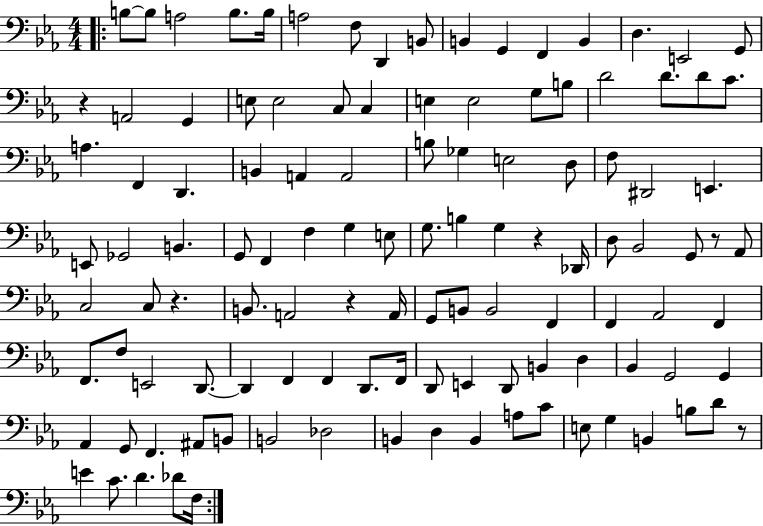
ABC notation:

X:1
T:
M:4/4
L:1/8
K:Eb clef=bass
|: =B,- =B, =A,4 =B,3/2 =B,/2 | =A,4 F, D,,2 =B,, | =B,,2 G,,2 F,,2 =B,,2 | D,3 =E,,4 G,, |
z2 =A,,4 G,,2 | =E, =E,4 C, C,2 | =E,2 =E,4 G, =B, | D4 D3/2 D C3/2 |
=A,3 F,,2 D,,3 | =B,,2 =A,,2 =A,,4 | =B, _G,2 =E,4 D, | F, ^D,,4 =E,,3 |
=E,, _G,,4 =B,,3 | G,, F,,2 F,2 G,2 =E, | G,3/2 =B,2 G,2 z2 _D,,/2 | D, B,,4 G,, z A,, |
C,4 C, z3 | =B,,3/2 =A,,4 z2 =A,,/2 | G,, =B,, =B,,4 F,,2 | F,,2 A,,4 F,,2 |
F,,3/2 F, =E,,4 D,,3/2- | D,,2 F,,2 F,,2 D,,3/2 F,,/2 | D,, =E,,2 D,, =B,,2 D,2 | B,,2 G,,4 G,,2 |
A,,2 G,, F,,3 ^A,, =B,, | =B,,4 _D,4 | =B,,2 D,2 =B,,2 =A, C | =E, G,2 =B,,2 =B, D z |
=E2 C3/2 D3 _D F,/2 :|